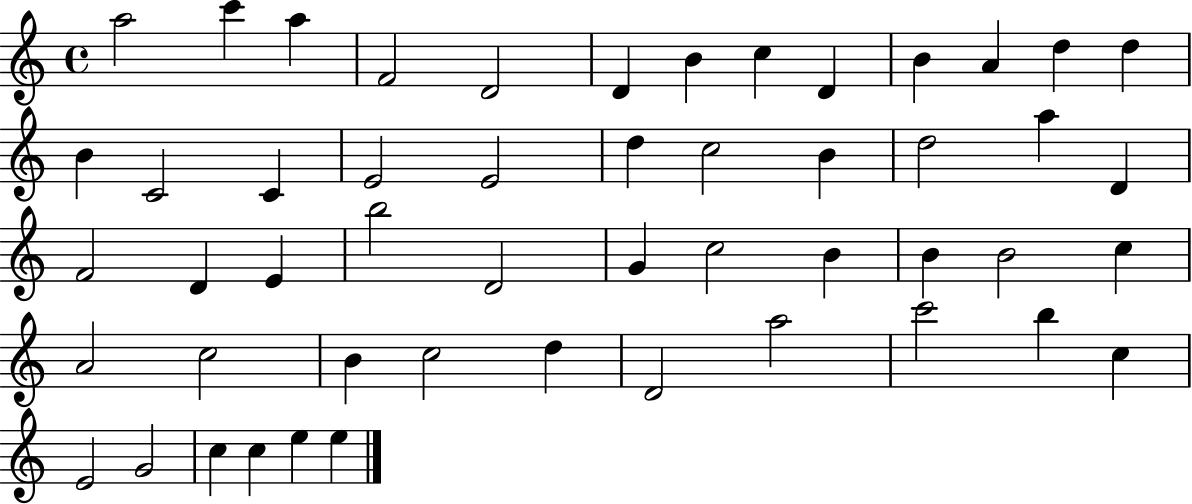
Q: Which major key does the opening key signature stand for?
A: C major